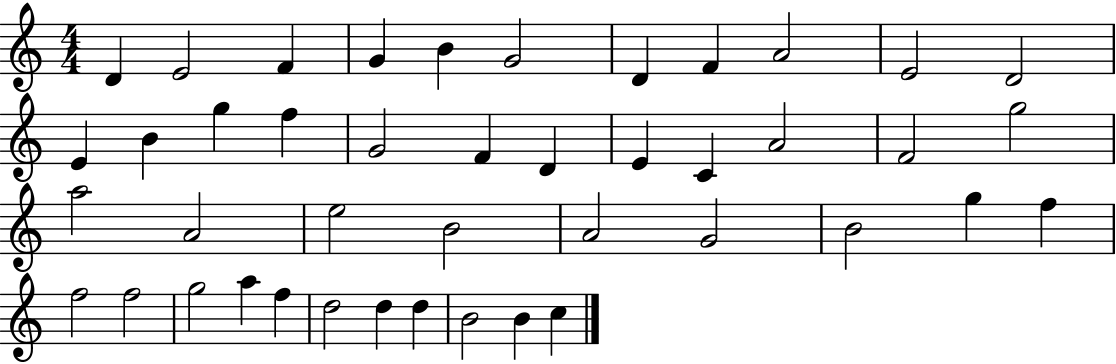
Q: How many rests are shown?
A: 0